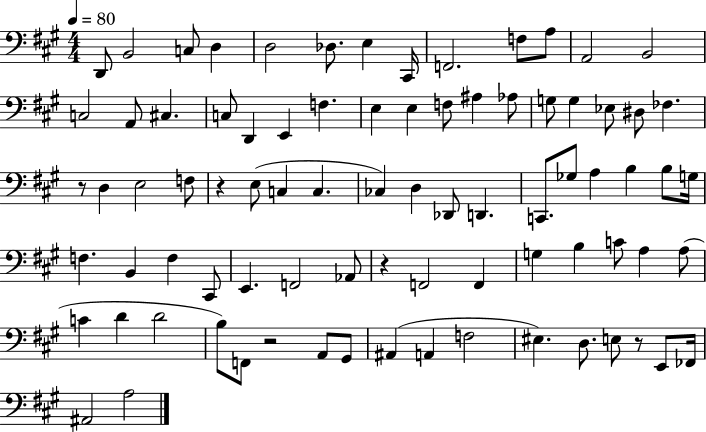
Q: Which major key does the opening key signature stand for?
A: A major